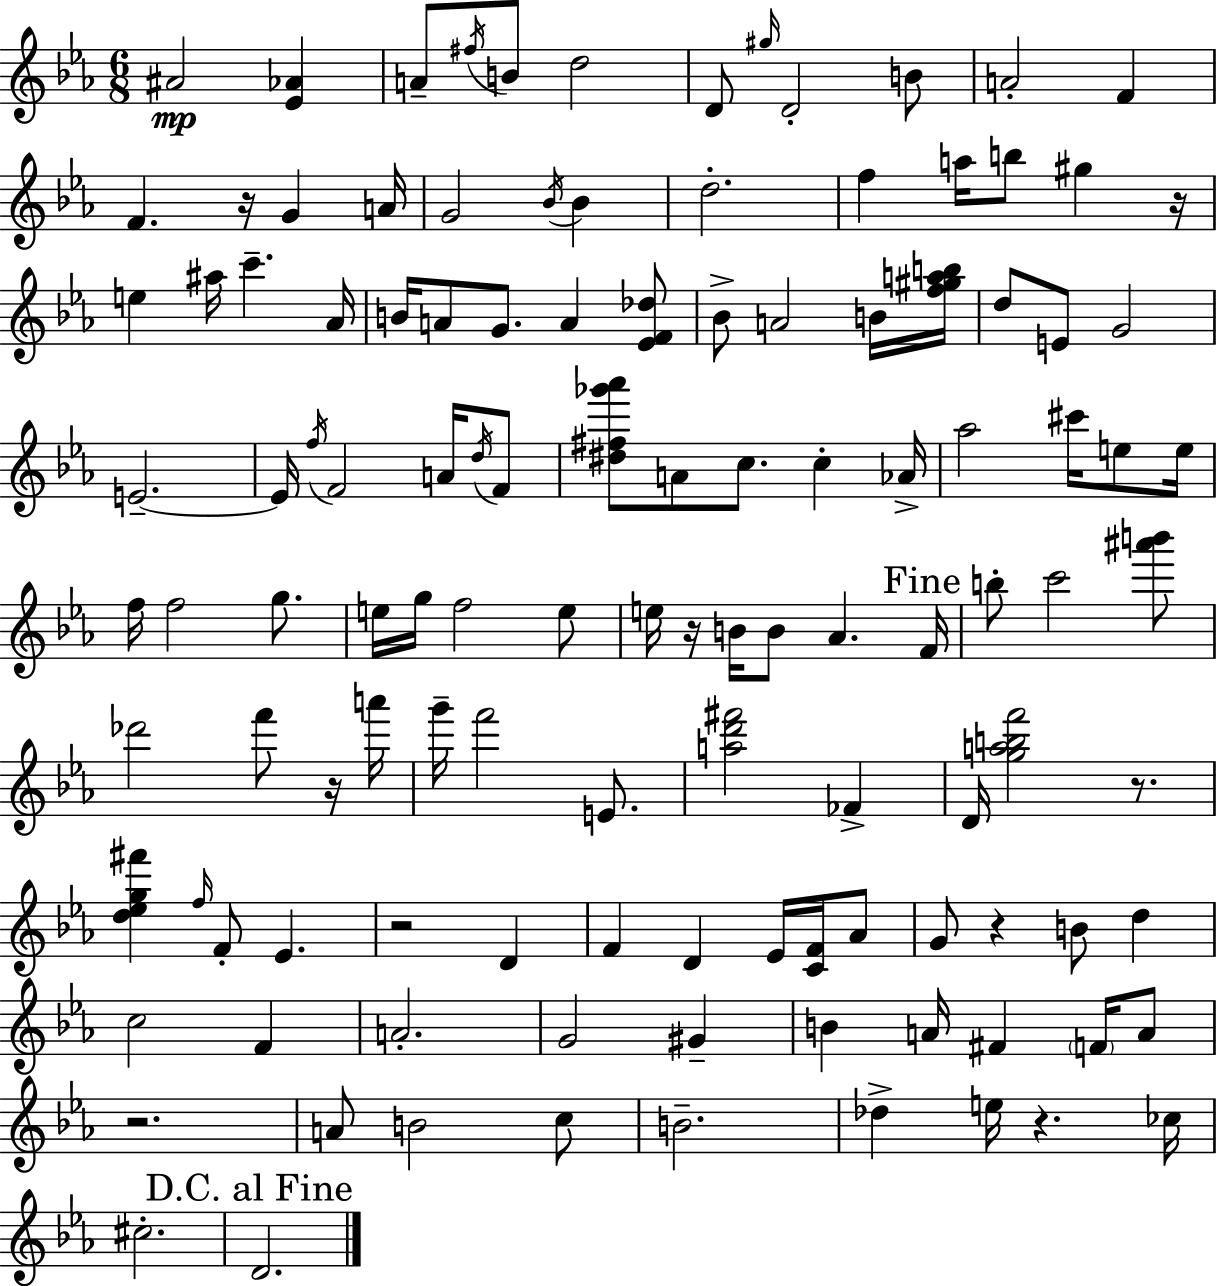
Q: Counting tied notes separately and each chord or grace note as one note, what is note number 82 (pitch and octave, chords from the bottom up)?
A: F5